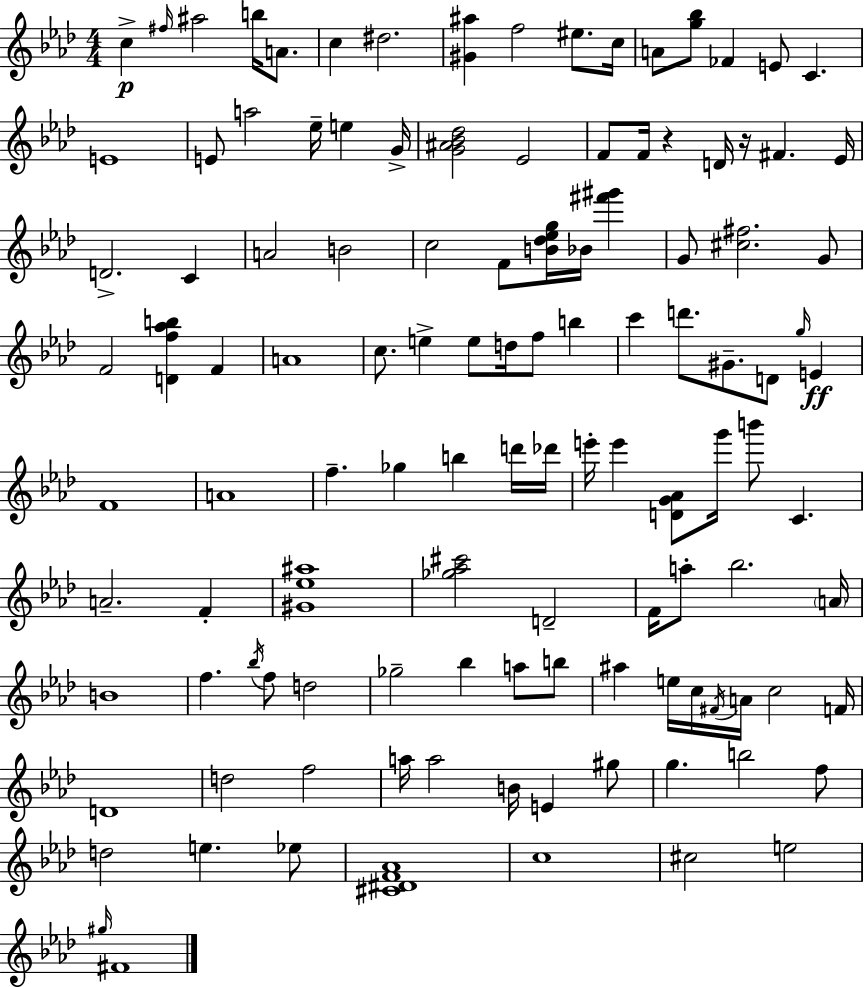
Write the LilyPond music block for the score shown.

{
  \clef treble
  \numericTimeSignature
  \time 4/4
  \key aes \major
  c''4->\p \grace { fis''16 } ais''2 b''16 a'8. | c''4 dis''2. | <gis' ais''>4 f''2 eis''8. c''16 | a'8 <g'' bes''>8 fes'4 e'8 c'4. | \break e'1 | e'8 a''2 ees''16-- e''4 g'16-> | <g' ais' bes' des''>2 ees'2 | f'8 f'16 r4 d'16 r16 fis'4. ees'16 | \break d'2.-> c'4 | a'2 b'2 | c''2 f'8 <b' des'' ees'' g''>16 bes'16 <fis''' gis'''>4 | g'8 <cis'' fis''>2. g'8 | \break f'2 <d' f'' aes'' b''>4 f'4 | a'1 | c''8. e''4-> e''8 d''16 f''8 b''4 | c'''4 d'''8. gis'8.-- d'8 \grace { g''16 } e'4\ff | \break f'1 | a'1 | f''4.-- ges''4 b''4 d'''16 des'''16 | e'''16-. e'''4 <d' g' aes'>8 g'''16 b'''8 c'4. | \break a'2.-- f'4-. | <gis' ees'' ais''>1 | <ges'' aes'' cis'''>2 d'2-- | f'16 a''8-. bes''2. \parenthesize a'16 | \break b'1 | f''4. \acciaccatura { bes''16 } f''8 d''2 | ges''2-- bes''4 a''8 b''8 | ais''4 e''16 c''16 \acciaccatura { fis'16 } a'16 c''2 f'16 | \break d'1 | d''2 f''2 | a''16 a''2 b'16 e'4 gis''8 | g''4. b''2 f''8 | \break d''2 e''4. ees''8 | <cis' dis' f' aes'>1 | c''1 | cis''2 e''2 | \break \grace { gis''16 } fis'1 | \bar "|."
}